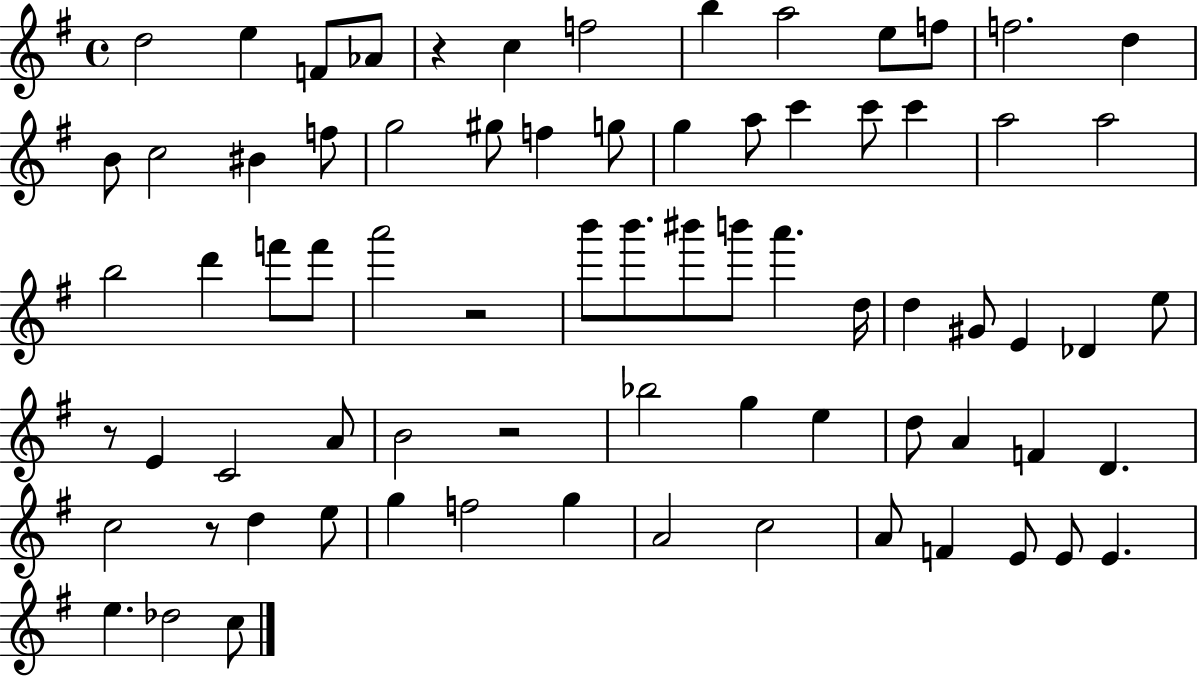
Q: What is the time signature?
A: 4/4